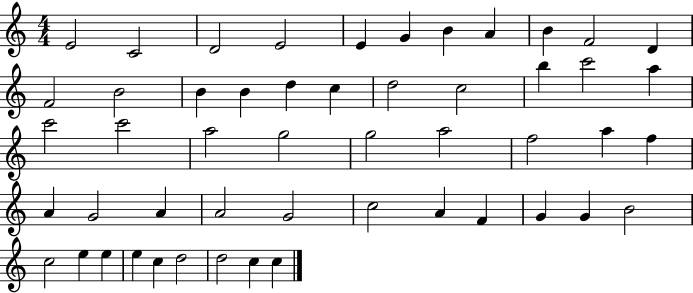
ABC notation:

X:1
T:
M:4/4
L:1/8
K:C
E4 C4 | D4 E4 | E2 G2 B2 A2 | B2 F4 D2 |
F4 B4 | B2 B2 d2 c2 | d4 c4 | b2 c'4 a2 |
c'4 c'4 | a4 g4 | g4 a4 | f4 a2 f2 |
A2 G4 A2 | A4 G4 | c4 A2 F2 | G2 G2 B4 |
c4 e2 e2 | e2 c2 d4 | d4 c2 c2 |]